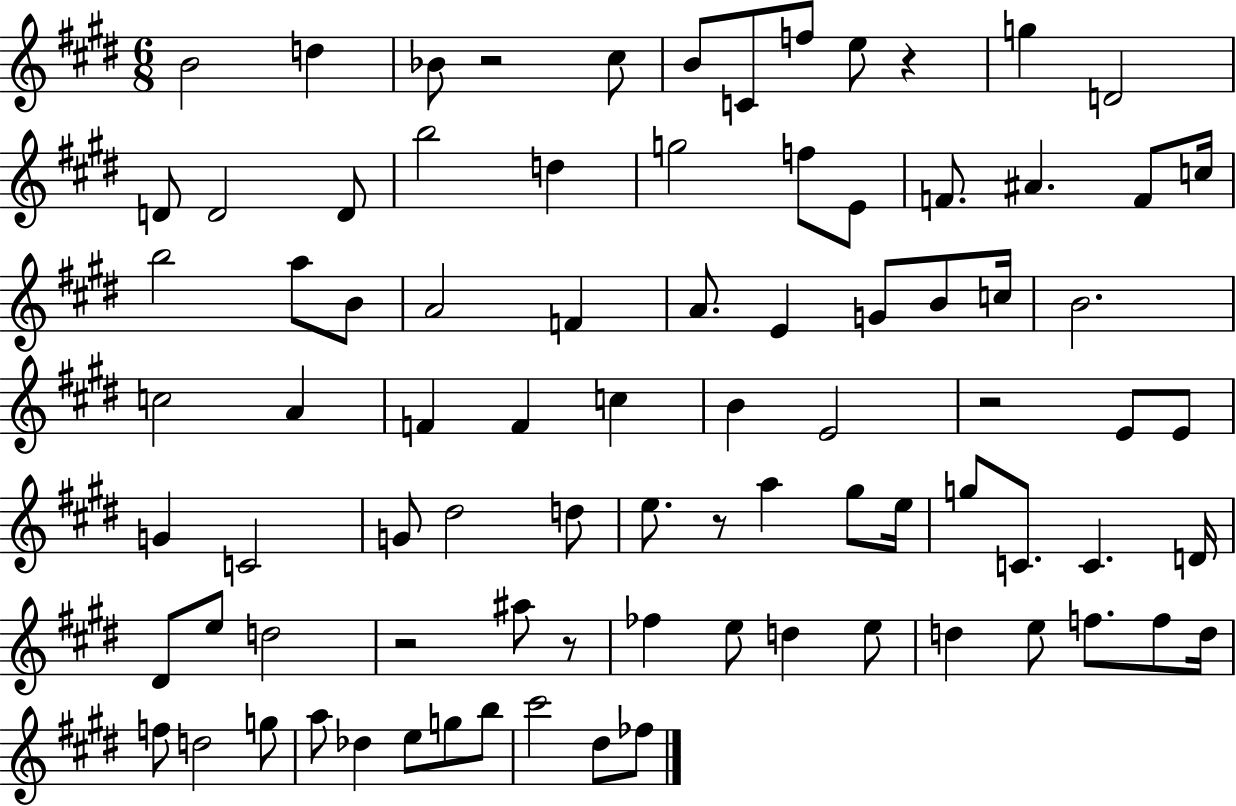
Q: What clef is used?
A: treble